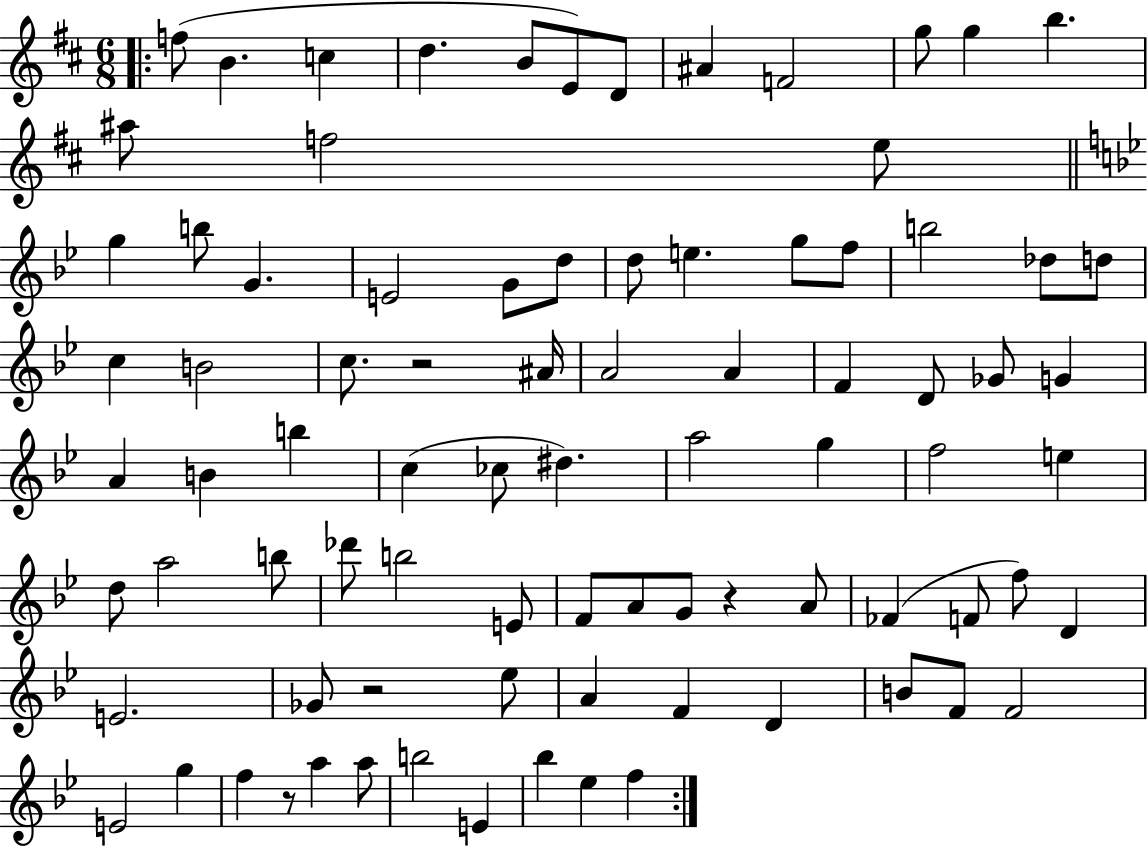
X:1
T:
M:6/8
L:1/8
K:D
|: (=f B3 =c2 | d3 B E) D | ^A2 =F4 | g g2 b3 |
^a =f4 e ||
K:Gm
g2 =b G3 | =E4 G d | d =e3 g f | =b4 _d =d |
c2 =B4 | c3/2 z4 ^A/2 | A4 A2 | F2 D _G =G2 |
A2 =B2 =b2 | (c2 _c ^d3) | a4 g2 | f4 =e2 |
d a4 =b | _d' =b4 =E | F A G z2 A | (_F2 =F =f) D2 |
=E6 | _G z4 e | A2 F2 D2 | =B F F4 |
=E4 g2 | f2 z a2 a | =b4 =E2 | b2 e2 f2 :|